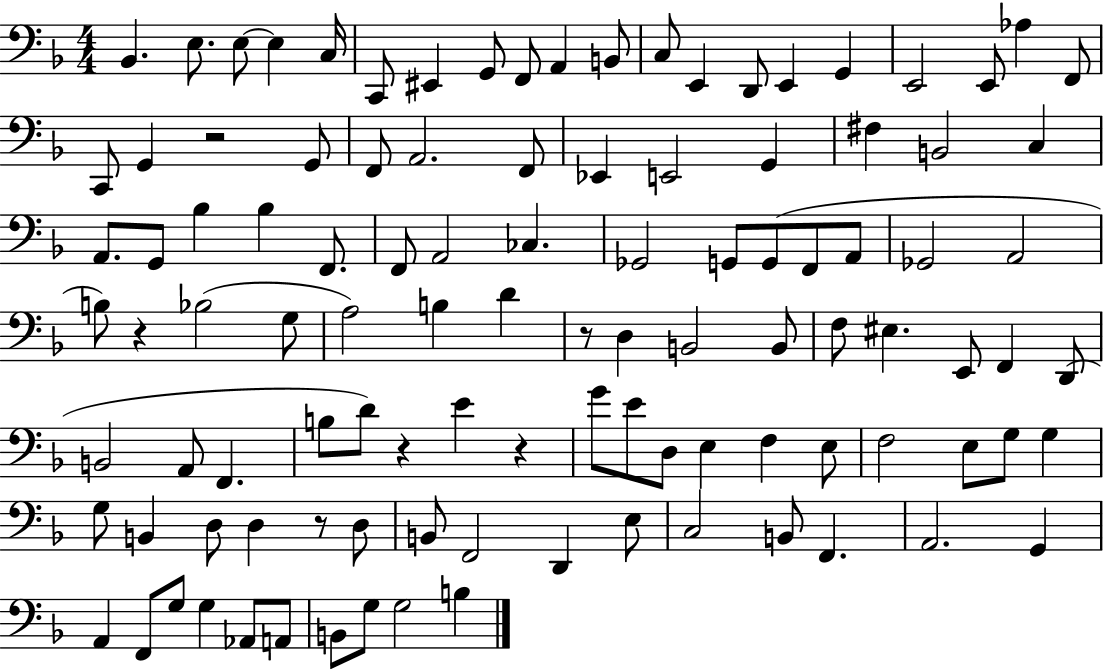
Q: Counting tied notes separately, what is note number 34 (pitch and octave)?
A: G2